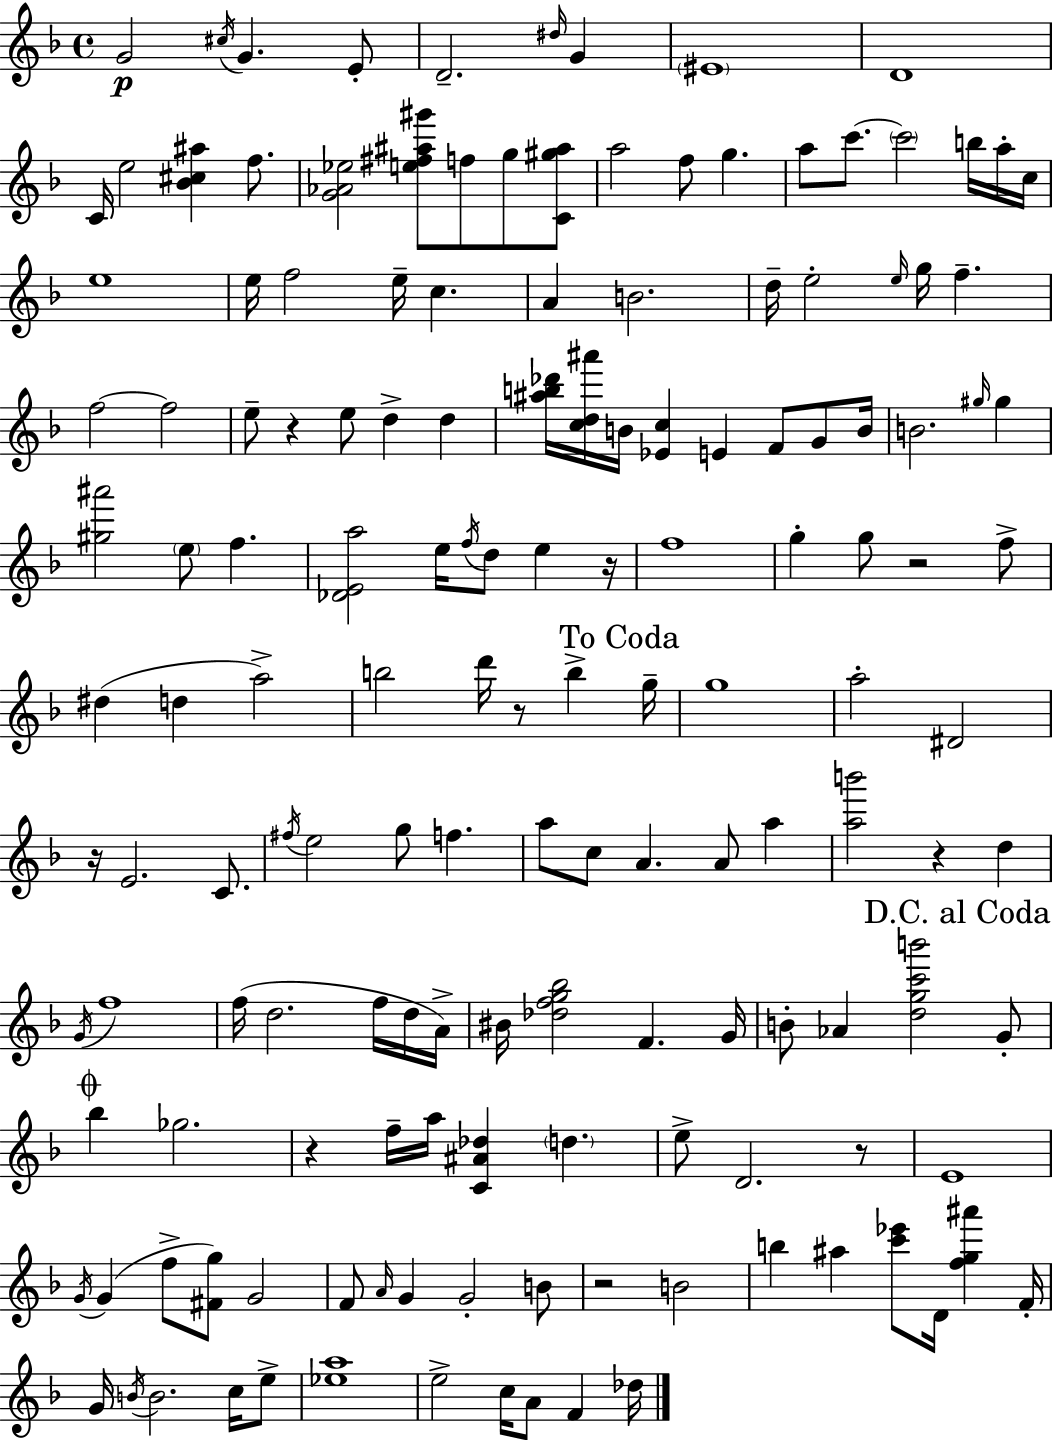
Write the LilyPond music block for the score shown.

{
  \clef treble
  \time 4/4
  \defaultTimeSignature
  \key f \major
  g'2\p \acciaccatura { cis''16 } g'4. e'8-. | d'2.-- \grace { dis''16 } g'4 | \parenthesize eis'1 | d'1 | \break c'16 e''2 <bes' cis'' ais''>4 f''8. | <g' aes' ees''>2 <e'' fis'' ais'' gis'''>8 f''8 g''8 <c' gis'' ais''>8 | a''2 f''8 g''4. | a''8 c'''8.~ \parenthesize c'''2 b''16 a''16-. c''16 | \break e''1 | e''16 f''2 e''16-- c''4. | a'4 b'2. | d''16-- e''2-. \grace { e''16 } g''16 f''4.-- | \break f''2~ f''2 | e''8-- r4 e''8 d''4-> d''4 | <ais'' b'' des'''>16 <c'' d'' ais'''>16 b'16 <ees' c''>4 e'4 f'8 g'8 b'16 | b'2. \grace { gis''16 } gis''4 | \break <gis'' ais'''>2 \parenthesize e''8 f''4. | <des' e' a''>2 e''16 \acciaccatura { f''16 } d''8 e''4 r16 | f''1 | g''4-. g''8 r2 f''8-> | \break dis''4( d''4 a''2->) | b''2 d'''16 r8 b''4-> g''16-- | \once \override Score.RehearsalMark.break-visibility = #begin-of-line-invisible \once \override Score.RehearsalMark.self-alignment-X = #RIGHT \mark "To Coda" g''1 | a''2-. dis'2 | \break r16 e'2. c'8. | \acciaccatura { fis''16 } e''2 g''8 f''4. | a''8 c''8 a'4. a'8 a''4 | <a'' b'''>2 r4 d''4 | \break \acciaccatura { g'16 } f''1 | f''16( d''2. f''16 d''16 a'16->) | bis'16 <des'' f'' g'' bes''>2 f'4. g'16 | b'8-. aes'4 <d'' g'' c''' b'''>2 g'8-. | \break \once \override Score.RehearsalMark.break-visibility = #begin-of-line-invisible \once \override Score.RehearsalMark.self-alignment-X = #RIGHT \mark "D.C. al Coda" <>^\markup { \musicglyph "scripts.coda" } bes''4 ges''2. | r4 f''16-- a''16 <c' ais' des''>4 \parenthesize d''4. | e''8-> d'2. r8 | e'1 | \break \acciaccatura { g'16 }( g'4 f''8-> <fis' g''>8) g'2 | f'8 \grace { a'16 } g'4 g'2-. b'8 | r2 b'2 | b''4 ais''4 <c''' ees'''>8 d'16 <f'' g'' ais'''>4 f'16-. | \break g'16 \acciaccatura { b'16 } b'2. c''16 e''8-> | <ees'' a''>1 | e''2-> c''16 a'8 f'4 des''16 | \bar "|."
}